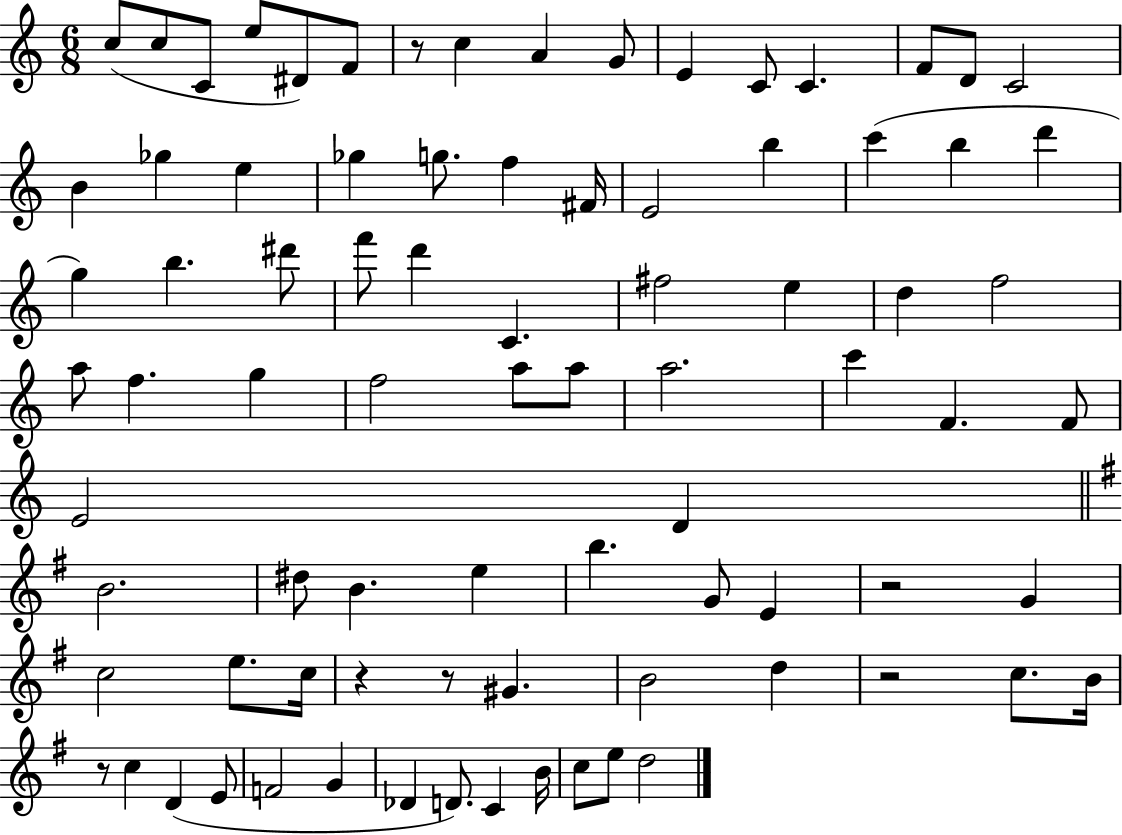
{
  \clef treble
  \numericTimeSignature
  \time 6/8
  \key c \major
  c''8( c''8 c'8 e''8 dis'8) f'8 | r8 c''4 a'4 g'8 | e'4 c'8 c'4. | f'8 d'8 c'2 | \break b'4 ges''4 e''4 | ges''4 g''8. f''4 fis'16 | e'2 b''4 | c'''4( b''4 d'''4 | \break g''4) b''4. dis'''8 | f'''8 d'''4 c'4. | fis''2 e''4 | d''4 f''2 | \break a''8 f''4. g''4 | f''2 a''8 a''8 | a''2. | c'''4 f'4. f'8 | \break e'2 d'4 | \bar "||" \break \key e \minor b'2. | dis''8 b'4. e''4 | b''4. g'8 e'4 | r2 g'4 | \break c''2 e''8. c''16 | r4 r8 gis'4. | b'2 d''4 | r2 c''8. b'16 | \break r8 c''4 d'4( e'8 | f'2 g'4 | des'4 d'8.) c'4 b'16 | c''8 e''8 d''2 | \break \bar "|."
}